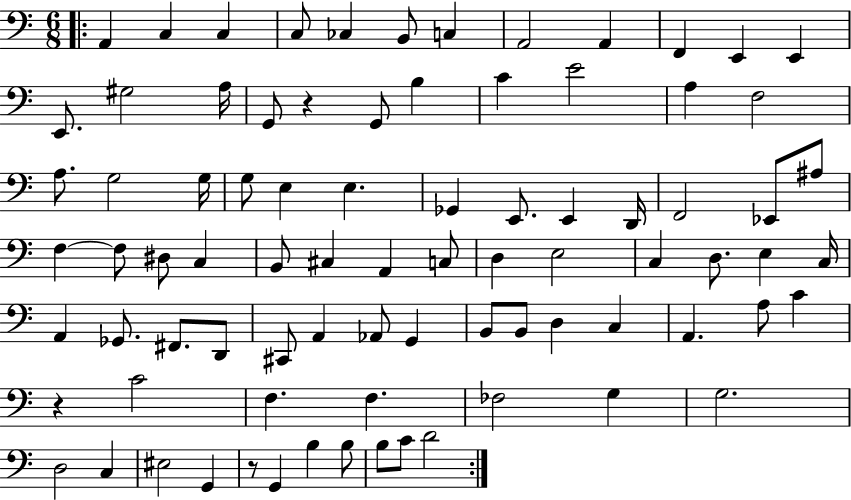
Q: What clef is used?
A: bass